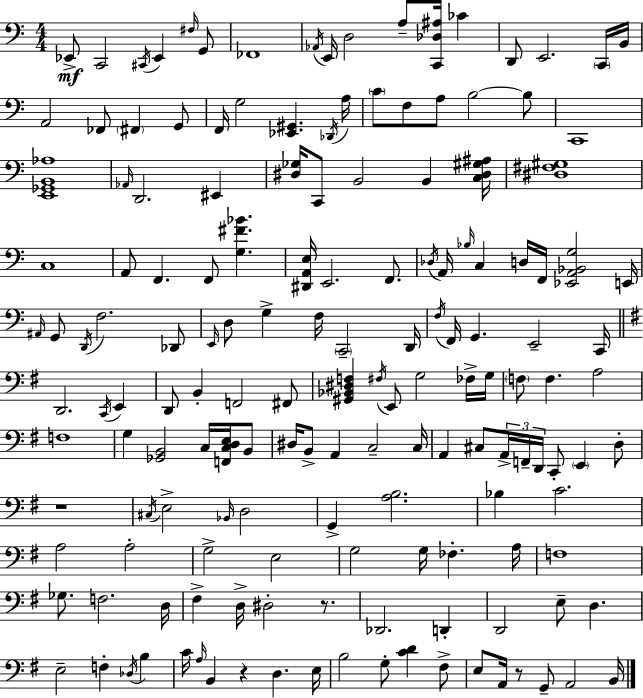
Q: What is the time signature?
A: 4/4